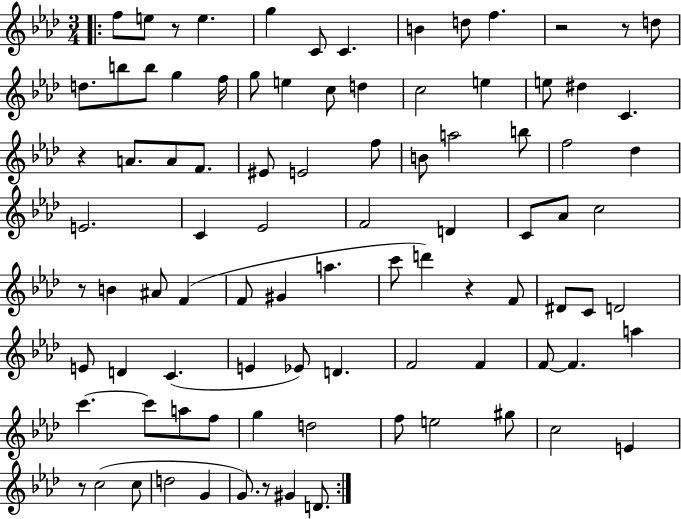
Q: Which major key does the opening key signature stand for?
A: Ab major